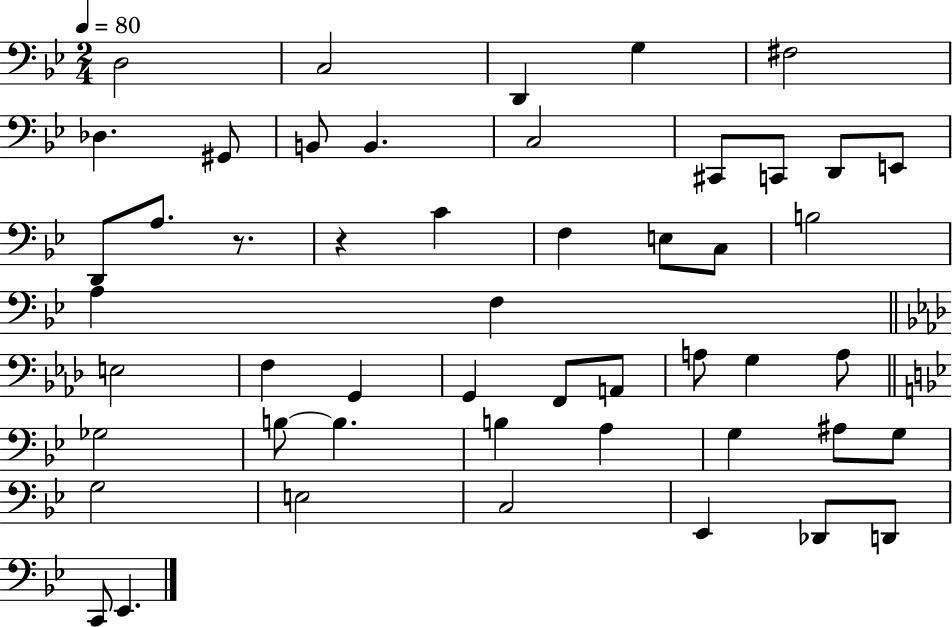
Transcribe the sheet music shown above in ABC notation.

X:1
T:
M:2/4
L:1/8
Q:1/4=80
K:Bb clef=bass
D,4 | C,4 | D,,2 G,2 | ^F,4 |
_D,3 ^G,, | =B,, =B,,3 | C,4 | ^C,, =C,, D,, =E,, |
D,, A,3/2 z3/2 | z2 C2 | F,2 =E, C, | =B,4 |
A,2 F,2 ||
K:Ab clef=bass
=E,4 | F,2 G,,2 | G,,2 F,, =A,, | =A, G,2 =A, ||
K:Bb clef=bass
_G,4 | =B,- =B,3 | =B,2 A,2 | G,2 ^A, G, |
G,4 | =E,4 | C,4 | E,,2 _D,, =D,, |
C,, E,,3 |]